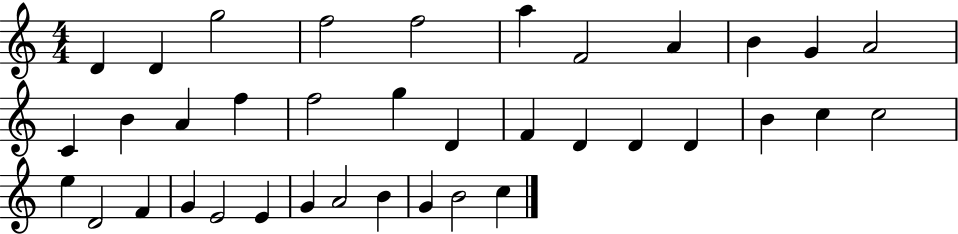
D4/q D4/q G5/h F5/h F5/h A5/q F4/h A4/q B4/q G4/q A4/h C4/q B4/q A4/q F5/q F5/h G5/q D4/q F4/q D4/q D4/q D4/q B4/q C5/q C5/h E5/q D4/h F4/q G4/q E4/h E4/q G4/q A4/h B4/q G4/q B4/h C5/q